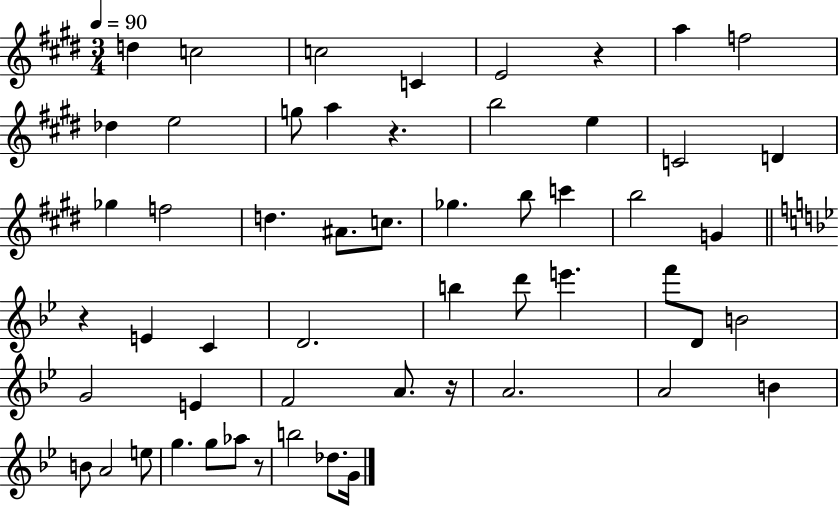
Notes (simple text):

D5/q C5/h C5/h C4/q E4/h R/q A5/q F5/h Db5/q E5/h G5/e A5/q R/q. B5/h E5/q C4/h D4/q Gb5/q F5/h D5/q. A#4/e. C5/e. Gb5/q. B5/e C6/q B5/h G4/q R/q E4/q C4/q D4/h. B5/q D6/e E6/q. F6/e D4/e B4/h G4/h E4/q F4/h A4/e. R/s A4/h. A4/h B4/q B4/e A4/h E5/e G5/q. G5/e Ab5/e R/e B5/h Db5/e. G4/s